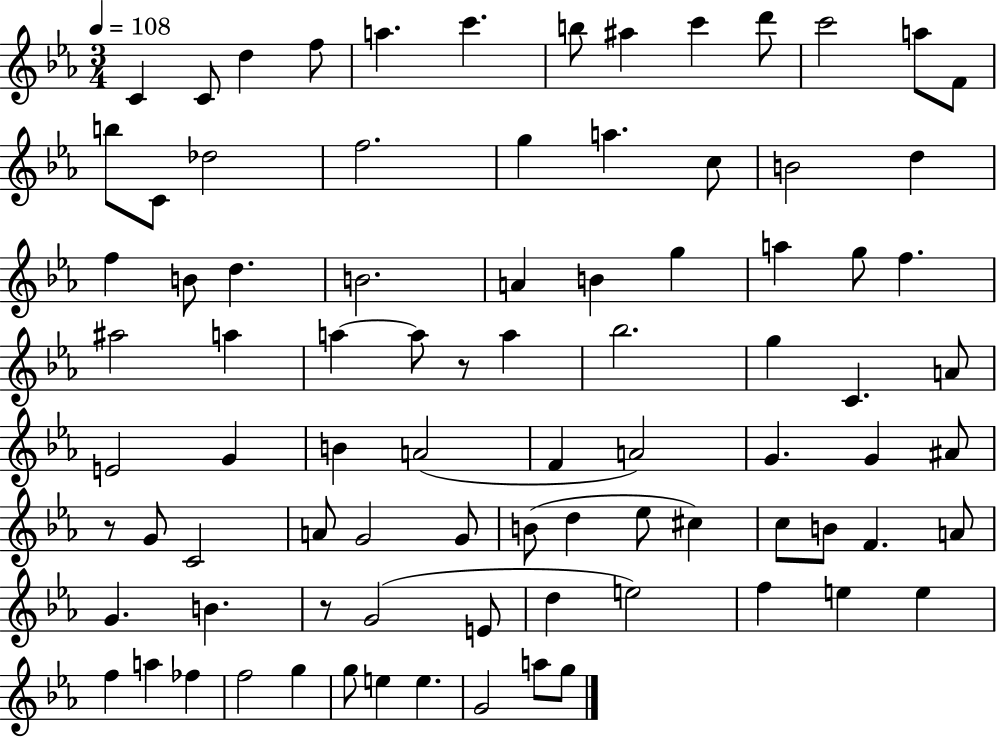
X:1
T:
M:3/4
L:1/8
Q:1/4=108
K:Eb
C2 C d2 f | =a3 c'3 | =b ^a2 c'2 d' | c'4 =a F |
=b C _d4 | f6 | g2 =a3 c | =B4 d2 |
f2 =B d3 | =B6 | =A2 =B2 g2 | =a2 g f3 |
^a4 =a2 | =a2- =a z =a2 | b6 | g2 C3 =A |
=E4 G2 | =B2 (=A4 | F2 =A4) | G3 G2 ^A |
z G C4 | =A G4 G | (=B d2 e ^c2) | c =B F3 =A |
G3 =B3 | z (G4 =E | d2 =e4) | f2 =e2 =e2 |
f2 =a2 _f2 | f4 g2 | g =e2 =e3 | G4 =a g |]